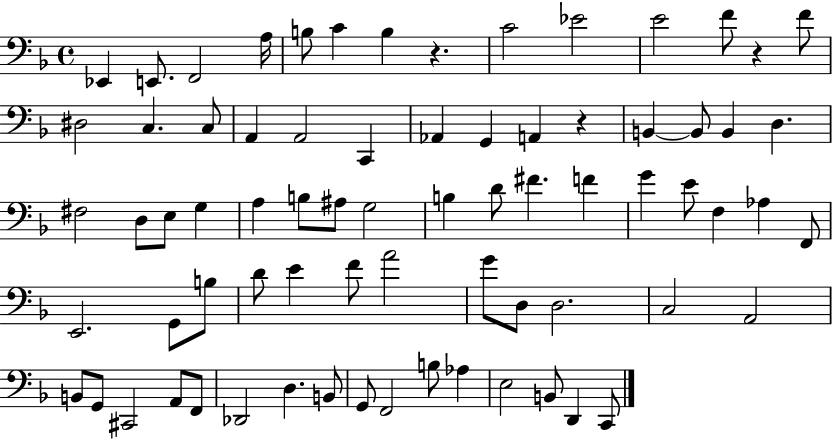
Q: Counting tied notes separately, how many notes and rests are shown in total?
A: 73